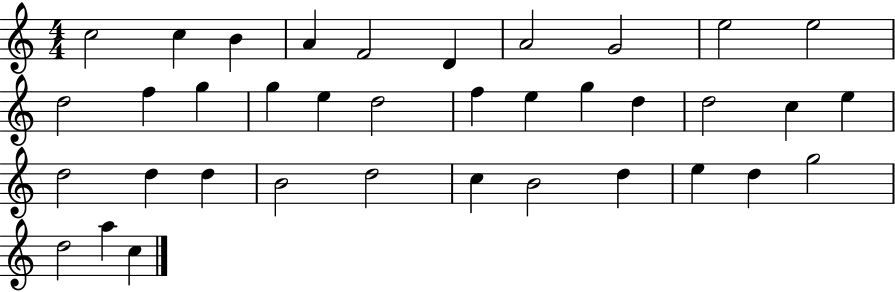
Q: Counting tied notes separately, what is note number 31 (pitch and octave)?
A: D5